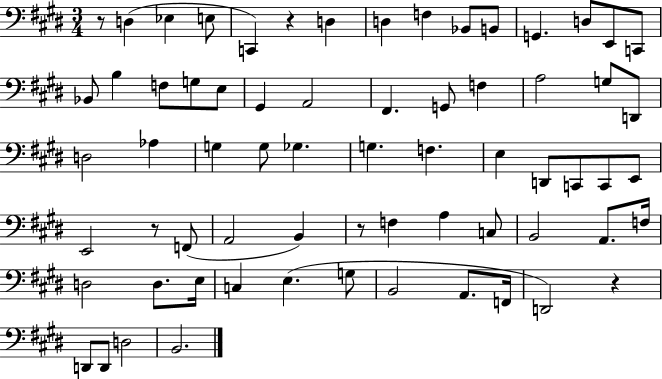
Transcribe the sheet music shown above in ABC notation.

X:1
T:
M:3/4
L:1/8
K:E clef=bass
z (=D,2 _E,2 =E, | =C,,2) z2 =D,2 | =D,2 =F,2 _B,, =B,, | =G,,3 =D, E,, =C,, |
_B,, =B,2 =F, =G, E, | G,,2 A,,4 | F,,3 =G,, =F,2 | A,4 =G, =D,, |
=D,4 _A,2 | =G,2 =G, _G,3 | =G,3 =F,3 | E,2 =D,, =C,, =C,, E,, |
E,,4 z (=F,, | A,,4 B,,2) | z =F,2 A,2 =C, | B,,4 A,,3/2 =F,/2 |
=D,4 =D,3/2 E,/2 | =C,2 (E,3 =G, | B,,4 A,,3/2 =F,,/2 | =D,,4) z2 |
=D,, =D,, =D,4 | B,,6 |]